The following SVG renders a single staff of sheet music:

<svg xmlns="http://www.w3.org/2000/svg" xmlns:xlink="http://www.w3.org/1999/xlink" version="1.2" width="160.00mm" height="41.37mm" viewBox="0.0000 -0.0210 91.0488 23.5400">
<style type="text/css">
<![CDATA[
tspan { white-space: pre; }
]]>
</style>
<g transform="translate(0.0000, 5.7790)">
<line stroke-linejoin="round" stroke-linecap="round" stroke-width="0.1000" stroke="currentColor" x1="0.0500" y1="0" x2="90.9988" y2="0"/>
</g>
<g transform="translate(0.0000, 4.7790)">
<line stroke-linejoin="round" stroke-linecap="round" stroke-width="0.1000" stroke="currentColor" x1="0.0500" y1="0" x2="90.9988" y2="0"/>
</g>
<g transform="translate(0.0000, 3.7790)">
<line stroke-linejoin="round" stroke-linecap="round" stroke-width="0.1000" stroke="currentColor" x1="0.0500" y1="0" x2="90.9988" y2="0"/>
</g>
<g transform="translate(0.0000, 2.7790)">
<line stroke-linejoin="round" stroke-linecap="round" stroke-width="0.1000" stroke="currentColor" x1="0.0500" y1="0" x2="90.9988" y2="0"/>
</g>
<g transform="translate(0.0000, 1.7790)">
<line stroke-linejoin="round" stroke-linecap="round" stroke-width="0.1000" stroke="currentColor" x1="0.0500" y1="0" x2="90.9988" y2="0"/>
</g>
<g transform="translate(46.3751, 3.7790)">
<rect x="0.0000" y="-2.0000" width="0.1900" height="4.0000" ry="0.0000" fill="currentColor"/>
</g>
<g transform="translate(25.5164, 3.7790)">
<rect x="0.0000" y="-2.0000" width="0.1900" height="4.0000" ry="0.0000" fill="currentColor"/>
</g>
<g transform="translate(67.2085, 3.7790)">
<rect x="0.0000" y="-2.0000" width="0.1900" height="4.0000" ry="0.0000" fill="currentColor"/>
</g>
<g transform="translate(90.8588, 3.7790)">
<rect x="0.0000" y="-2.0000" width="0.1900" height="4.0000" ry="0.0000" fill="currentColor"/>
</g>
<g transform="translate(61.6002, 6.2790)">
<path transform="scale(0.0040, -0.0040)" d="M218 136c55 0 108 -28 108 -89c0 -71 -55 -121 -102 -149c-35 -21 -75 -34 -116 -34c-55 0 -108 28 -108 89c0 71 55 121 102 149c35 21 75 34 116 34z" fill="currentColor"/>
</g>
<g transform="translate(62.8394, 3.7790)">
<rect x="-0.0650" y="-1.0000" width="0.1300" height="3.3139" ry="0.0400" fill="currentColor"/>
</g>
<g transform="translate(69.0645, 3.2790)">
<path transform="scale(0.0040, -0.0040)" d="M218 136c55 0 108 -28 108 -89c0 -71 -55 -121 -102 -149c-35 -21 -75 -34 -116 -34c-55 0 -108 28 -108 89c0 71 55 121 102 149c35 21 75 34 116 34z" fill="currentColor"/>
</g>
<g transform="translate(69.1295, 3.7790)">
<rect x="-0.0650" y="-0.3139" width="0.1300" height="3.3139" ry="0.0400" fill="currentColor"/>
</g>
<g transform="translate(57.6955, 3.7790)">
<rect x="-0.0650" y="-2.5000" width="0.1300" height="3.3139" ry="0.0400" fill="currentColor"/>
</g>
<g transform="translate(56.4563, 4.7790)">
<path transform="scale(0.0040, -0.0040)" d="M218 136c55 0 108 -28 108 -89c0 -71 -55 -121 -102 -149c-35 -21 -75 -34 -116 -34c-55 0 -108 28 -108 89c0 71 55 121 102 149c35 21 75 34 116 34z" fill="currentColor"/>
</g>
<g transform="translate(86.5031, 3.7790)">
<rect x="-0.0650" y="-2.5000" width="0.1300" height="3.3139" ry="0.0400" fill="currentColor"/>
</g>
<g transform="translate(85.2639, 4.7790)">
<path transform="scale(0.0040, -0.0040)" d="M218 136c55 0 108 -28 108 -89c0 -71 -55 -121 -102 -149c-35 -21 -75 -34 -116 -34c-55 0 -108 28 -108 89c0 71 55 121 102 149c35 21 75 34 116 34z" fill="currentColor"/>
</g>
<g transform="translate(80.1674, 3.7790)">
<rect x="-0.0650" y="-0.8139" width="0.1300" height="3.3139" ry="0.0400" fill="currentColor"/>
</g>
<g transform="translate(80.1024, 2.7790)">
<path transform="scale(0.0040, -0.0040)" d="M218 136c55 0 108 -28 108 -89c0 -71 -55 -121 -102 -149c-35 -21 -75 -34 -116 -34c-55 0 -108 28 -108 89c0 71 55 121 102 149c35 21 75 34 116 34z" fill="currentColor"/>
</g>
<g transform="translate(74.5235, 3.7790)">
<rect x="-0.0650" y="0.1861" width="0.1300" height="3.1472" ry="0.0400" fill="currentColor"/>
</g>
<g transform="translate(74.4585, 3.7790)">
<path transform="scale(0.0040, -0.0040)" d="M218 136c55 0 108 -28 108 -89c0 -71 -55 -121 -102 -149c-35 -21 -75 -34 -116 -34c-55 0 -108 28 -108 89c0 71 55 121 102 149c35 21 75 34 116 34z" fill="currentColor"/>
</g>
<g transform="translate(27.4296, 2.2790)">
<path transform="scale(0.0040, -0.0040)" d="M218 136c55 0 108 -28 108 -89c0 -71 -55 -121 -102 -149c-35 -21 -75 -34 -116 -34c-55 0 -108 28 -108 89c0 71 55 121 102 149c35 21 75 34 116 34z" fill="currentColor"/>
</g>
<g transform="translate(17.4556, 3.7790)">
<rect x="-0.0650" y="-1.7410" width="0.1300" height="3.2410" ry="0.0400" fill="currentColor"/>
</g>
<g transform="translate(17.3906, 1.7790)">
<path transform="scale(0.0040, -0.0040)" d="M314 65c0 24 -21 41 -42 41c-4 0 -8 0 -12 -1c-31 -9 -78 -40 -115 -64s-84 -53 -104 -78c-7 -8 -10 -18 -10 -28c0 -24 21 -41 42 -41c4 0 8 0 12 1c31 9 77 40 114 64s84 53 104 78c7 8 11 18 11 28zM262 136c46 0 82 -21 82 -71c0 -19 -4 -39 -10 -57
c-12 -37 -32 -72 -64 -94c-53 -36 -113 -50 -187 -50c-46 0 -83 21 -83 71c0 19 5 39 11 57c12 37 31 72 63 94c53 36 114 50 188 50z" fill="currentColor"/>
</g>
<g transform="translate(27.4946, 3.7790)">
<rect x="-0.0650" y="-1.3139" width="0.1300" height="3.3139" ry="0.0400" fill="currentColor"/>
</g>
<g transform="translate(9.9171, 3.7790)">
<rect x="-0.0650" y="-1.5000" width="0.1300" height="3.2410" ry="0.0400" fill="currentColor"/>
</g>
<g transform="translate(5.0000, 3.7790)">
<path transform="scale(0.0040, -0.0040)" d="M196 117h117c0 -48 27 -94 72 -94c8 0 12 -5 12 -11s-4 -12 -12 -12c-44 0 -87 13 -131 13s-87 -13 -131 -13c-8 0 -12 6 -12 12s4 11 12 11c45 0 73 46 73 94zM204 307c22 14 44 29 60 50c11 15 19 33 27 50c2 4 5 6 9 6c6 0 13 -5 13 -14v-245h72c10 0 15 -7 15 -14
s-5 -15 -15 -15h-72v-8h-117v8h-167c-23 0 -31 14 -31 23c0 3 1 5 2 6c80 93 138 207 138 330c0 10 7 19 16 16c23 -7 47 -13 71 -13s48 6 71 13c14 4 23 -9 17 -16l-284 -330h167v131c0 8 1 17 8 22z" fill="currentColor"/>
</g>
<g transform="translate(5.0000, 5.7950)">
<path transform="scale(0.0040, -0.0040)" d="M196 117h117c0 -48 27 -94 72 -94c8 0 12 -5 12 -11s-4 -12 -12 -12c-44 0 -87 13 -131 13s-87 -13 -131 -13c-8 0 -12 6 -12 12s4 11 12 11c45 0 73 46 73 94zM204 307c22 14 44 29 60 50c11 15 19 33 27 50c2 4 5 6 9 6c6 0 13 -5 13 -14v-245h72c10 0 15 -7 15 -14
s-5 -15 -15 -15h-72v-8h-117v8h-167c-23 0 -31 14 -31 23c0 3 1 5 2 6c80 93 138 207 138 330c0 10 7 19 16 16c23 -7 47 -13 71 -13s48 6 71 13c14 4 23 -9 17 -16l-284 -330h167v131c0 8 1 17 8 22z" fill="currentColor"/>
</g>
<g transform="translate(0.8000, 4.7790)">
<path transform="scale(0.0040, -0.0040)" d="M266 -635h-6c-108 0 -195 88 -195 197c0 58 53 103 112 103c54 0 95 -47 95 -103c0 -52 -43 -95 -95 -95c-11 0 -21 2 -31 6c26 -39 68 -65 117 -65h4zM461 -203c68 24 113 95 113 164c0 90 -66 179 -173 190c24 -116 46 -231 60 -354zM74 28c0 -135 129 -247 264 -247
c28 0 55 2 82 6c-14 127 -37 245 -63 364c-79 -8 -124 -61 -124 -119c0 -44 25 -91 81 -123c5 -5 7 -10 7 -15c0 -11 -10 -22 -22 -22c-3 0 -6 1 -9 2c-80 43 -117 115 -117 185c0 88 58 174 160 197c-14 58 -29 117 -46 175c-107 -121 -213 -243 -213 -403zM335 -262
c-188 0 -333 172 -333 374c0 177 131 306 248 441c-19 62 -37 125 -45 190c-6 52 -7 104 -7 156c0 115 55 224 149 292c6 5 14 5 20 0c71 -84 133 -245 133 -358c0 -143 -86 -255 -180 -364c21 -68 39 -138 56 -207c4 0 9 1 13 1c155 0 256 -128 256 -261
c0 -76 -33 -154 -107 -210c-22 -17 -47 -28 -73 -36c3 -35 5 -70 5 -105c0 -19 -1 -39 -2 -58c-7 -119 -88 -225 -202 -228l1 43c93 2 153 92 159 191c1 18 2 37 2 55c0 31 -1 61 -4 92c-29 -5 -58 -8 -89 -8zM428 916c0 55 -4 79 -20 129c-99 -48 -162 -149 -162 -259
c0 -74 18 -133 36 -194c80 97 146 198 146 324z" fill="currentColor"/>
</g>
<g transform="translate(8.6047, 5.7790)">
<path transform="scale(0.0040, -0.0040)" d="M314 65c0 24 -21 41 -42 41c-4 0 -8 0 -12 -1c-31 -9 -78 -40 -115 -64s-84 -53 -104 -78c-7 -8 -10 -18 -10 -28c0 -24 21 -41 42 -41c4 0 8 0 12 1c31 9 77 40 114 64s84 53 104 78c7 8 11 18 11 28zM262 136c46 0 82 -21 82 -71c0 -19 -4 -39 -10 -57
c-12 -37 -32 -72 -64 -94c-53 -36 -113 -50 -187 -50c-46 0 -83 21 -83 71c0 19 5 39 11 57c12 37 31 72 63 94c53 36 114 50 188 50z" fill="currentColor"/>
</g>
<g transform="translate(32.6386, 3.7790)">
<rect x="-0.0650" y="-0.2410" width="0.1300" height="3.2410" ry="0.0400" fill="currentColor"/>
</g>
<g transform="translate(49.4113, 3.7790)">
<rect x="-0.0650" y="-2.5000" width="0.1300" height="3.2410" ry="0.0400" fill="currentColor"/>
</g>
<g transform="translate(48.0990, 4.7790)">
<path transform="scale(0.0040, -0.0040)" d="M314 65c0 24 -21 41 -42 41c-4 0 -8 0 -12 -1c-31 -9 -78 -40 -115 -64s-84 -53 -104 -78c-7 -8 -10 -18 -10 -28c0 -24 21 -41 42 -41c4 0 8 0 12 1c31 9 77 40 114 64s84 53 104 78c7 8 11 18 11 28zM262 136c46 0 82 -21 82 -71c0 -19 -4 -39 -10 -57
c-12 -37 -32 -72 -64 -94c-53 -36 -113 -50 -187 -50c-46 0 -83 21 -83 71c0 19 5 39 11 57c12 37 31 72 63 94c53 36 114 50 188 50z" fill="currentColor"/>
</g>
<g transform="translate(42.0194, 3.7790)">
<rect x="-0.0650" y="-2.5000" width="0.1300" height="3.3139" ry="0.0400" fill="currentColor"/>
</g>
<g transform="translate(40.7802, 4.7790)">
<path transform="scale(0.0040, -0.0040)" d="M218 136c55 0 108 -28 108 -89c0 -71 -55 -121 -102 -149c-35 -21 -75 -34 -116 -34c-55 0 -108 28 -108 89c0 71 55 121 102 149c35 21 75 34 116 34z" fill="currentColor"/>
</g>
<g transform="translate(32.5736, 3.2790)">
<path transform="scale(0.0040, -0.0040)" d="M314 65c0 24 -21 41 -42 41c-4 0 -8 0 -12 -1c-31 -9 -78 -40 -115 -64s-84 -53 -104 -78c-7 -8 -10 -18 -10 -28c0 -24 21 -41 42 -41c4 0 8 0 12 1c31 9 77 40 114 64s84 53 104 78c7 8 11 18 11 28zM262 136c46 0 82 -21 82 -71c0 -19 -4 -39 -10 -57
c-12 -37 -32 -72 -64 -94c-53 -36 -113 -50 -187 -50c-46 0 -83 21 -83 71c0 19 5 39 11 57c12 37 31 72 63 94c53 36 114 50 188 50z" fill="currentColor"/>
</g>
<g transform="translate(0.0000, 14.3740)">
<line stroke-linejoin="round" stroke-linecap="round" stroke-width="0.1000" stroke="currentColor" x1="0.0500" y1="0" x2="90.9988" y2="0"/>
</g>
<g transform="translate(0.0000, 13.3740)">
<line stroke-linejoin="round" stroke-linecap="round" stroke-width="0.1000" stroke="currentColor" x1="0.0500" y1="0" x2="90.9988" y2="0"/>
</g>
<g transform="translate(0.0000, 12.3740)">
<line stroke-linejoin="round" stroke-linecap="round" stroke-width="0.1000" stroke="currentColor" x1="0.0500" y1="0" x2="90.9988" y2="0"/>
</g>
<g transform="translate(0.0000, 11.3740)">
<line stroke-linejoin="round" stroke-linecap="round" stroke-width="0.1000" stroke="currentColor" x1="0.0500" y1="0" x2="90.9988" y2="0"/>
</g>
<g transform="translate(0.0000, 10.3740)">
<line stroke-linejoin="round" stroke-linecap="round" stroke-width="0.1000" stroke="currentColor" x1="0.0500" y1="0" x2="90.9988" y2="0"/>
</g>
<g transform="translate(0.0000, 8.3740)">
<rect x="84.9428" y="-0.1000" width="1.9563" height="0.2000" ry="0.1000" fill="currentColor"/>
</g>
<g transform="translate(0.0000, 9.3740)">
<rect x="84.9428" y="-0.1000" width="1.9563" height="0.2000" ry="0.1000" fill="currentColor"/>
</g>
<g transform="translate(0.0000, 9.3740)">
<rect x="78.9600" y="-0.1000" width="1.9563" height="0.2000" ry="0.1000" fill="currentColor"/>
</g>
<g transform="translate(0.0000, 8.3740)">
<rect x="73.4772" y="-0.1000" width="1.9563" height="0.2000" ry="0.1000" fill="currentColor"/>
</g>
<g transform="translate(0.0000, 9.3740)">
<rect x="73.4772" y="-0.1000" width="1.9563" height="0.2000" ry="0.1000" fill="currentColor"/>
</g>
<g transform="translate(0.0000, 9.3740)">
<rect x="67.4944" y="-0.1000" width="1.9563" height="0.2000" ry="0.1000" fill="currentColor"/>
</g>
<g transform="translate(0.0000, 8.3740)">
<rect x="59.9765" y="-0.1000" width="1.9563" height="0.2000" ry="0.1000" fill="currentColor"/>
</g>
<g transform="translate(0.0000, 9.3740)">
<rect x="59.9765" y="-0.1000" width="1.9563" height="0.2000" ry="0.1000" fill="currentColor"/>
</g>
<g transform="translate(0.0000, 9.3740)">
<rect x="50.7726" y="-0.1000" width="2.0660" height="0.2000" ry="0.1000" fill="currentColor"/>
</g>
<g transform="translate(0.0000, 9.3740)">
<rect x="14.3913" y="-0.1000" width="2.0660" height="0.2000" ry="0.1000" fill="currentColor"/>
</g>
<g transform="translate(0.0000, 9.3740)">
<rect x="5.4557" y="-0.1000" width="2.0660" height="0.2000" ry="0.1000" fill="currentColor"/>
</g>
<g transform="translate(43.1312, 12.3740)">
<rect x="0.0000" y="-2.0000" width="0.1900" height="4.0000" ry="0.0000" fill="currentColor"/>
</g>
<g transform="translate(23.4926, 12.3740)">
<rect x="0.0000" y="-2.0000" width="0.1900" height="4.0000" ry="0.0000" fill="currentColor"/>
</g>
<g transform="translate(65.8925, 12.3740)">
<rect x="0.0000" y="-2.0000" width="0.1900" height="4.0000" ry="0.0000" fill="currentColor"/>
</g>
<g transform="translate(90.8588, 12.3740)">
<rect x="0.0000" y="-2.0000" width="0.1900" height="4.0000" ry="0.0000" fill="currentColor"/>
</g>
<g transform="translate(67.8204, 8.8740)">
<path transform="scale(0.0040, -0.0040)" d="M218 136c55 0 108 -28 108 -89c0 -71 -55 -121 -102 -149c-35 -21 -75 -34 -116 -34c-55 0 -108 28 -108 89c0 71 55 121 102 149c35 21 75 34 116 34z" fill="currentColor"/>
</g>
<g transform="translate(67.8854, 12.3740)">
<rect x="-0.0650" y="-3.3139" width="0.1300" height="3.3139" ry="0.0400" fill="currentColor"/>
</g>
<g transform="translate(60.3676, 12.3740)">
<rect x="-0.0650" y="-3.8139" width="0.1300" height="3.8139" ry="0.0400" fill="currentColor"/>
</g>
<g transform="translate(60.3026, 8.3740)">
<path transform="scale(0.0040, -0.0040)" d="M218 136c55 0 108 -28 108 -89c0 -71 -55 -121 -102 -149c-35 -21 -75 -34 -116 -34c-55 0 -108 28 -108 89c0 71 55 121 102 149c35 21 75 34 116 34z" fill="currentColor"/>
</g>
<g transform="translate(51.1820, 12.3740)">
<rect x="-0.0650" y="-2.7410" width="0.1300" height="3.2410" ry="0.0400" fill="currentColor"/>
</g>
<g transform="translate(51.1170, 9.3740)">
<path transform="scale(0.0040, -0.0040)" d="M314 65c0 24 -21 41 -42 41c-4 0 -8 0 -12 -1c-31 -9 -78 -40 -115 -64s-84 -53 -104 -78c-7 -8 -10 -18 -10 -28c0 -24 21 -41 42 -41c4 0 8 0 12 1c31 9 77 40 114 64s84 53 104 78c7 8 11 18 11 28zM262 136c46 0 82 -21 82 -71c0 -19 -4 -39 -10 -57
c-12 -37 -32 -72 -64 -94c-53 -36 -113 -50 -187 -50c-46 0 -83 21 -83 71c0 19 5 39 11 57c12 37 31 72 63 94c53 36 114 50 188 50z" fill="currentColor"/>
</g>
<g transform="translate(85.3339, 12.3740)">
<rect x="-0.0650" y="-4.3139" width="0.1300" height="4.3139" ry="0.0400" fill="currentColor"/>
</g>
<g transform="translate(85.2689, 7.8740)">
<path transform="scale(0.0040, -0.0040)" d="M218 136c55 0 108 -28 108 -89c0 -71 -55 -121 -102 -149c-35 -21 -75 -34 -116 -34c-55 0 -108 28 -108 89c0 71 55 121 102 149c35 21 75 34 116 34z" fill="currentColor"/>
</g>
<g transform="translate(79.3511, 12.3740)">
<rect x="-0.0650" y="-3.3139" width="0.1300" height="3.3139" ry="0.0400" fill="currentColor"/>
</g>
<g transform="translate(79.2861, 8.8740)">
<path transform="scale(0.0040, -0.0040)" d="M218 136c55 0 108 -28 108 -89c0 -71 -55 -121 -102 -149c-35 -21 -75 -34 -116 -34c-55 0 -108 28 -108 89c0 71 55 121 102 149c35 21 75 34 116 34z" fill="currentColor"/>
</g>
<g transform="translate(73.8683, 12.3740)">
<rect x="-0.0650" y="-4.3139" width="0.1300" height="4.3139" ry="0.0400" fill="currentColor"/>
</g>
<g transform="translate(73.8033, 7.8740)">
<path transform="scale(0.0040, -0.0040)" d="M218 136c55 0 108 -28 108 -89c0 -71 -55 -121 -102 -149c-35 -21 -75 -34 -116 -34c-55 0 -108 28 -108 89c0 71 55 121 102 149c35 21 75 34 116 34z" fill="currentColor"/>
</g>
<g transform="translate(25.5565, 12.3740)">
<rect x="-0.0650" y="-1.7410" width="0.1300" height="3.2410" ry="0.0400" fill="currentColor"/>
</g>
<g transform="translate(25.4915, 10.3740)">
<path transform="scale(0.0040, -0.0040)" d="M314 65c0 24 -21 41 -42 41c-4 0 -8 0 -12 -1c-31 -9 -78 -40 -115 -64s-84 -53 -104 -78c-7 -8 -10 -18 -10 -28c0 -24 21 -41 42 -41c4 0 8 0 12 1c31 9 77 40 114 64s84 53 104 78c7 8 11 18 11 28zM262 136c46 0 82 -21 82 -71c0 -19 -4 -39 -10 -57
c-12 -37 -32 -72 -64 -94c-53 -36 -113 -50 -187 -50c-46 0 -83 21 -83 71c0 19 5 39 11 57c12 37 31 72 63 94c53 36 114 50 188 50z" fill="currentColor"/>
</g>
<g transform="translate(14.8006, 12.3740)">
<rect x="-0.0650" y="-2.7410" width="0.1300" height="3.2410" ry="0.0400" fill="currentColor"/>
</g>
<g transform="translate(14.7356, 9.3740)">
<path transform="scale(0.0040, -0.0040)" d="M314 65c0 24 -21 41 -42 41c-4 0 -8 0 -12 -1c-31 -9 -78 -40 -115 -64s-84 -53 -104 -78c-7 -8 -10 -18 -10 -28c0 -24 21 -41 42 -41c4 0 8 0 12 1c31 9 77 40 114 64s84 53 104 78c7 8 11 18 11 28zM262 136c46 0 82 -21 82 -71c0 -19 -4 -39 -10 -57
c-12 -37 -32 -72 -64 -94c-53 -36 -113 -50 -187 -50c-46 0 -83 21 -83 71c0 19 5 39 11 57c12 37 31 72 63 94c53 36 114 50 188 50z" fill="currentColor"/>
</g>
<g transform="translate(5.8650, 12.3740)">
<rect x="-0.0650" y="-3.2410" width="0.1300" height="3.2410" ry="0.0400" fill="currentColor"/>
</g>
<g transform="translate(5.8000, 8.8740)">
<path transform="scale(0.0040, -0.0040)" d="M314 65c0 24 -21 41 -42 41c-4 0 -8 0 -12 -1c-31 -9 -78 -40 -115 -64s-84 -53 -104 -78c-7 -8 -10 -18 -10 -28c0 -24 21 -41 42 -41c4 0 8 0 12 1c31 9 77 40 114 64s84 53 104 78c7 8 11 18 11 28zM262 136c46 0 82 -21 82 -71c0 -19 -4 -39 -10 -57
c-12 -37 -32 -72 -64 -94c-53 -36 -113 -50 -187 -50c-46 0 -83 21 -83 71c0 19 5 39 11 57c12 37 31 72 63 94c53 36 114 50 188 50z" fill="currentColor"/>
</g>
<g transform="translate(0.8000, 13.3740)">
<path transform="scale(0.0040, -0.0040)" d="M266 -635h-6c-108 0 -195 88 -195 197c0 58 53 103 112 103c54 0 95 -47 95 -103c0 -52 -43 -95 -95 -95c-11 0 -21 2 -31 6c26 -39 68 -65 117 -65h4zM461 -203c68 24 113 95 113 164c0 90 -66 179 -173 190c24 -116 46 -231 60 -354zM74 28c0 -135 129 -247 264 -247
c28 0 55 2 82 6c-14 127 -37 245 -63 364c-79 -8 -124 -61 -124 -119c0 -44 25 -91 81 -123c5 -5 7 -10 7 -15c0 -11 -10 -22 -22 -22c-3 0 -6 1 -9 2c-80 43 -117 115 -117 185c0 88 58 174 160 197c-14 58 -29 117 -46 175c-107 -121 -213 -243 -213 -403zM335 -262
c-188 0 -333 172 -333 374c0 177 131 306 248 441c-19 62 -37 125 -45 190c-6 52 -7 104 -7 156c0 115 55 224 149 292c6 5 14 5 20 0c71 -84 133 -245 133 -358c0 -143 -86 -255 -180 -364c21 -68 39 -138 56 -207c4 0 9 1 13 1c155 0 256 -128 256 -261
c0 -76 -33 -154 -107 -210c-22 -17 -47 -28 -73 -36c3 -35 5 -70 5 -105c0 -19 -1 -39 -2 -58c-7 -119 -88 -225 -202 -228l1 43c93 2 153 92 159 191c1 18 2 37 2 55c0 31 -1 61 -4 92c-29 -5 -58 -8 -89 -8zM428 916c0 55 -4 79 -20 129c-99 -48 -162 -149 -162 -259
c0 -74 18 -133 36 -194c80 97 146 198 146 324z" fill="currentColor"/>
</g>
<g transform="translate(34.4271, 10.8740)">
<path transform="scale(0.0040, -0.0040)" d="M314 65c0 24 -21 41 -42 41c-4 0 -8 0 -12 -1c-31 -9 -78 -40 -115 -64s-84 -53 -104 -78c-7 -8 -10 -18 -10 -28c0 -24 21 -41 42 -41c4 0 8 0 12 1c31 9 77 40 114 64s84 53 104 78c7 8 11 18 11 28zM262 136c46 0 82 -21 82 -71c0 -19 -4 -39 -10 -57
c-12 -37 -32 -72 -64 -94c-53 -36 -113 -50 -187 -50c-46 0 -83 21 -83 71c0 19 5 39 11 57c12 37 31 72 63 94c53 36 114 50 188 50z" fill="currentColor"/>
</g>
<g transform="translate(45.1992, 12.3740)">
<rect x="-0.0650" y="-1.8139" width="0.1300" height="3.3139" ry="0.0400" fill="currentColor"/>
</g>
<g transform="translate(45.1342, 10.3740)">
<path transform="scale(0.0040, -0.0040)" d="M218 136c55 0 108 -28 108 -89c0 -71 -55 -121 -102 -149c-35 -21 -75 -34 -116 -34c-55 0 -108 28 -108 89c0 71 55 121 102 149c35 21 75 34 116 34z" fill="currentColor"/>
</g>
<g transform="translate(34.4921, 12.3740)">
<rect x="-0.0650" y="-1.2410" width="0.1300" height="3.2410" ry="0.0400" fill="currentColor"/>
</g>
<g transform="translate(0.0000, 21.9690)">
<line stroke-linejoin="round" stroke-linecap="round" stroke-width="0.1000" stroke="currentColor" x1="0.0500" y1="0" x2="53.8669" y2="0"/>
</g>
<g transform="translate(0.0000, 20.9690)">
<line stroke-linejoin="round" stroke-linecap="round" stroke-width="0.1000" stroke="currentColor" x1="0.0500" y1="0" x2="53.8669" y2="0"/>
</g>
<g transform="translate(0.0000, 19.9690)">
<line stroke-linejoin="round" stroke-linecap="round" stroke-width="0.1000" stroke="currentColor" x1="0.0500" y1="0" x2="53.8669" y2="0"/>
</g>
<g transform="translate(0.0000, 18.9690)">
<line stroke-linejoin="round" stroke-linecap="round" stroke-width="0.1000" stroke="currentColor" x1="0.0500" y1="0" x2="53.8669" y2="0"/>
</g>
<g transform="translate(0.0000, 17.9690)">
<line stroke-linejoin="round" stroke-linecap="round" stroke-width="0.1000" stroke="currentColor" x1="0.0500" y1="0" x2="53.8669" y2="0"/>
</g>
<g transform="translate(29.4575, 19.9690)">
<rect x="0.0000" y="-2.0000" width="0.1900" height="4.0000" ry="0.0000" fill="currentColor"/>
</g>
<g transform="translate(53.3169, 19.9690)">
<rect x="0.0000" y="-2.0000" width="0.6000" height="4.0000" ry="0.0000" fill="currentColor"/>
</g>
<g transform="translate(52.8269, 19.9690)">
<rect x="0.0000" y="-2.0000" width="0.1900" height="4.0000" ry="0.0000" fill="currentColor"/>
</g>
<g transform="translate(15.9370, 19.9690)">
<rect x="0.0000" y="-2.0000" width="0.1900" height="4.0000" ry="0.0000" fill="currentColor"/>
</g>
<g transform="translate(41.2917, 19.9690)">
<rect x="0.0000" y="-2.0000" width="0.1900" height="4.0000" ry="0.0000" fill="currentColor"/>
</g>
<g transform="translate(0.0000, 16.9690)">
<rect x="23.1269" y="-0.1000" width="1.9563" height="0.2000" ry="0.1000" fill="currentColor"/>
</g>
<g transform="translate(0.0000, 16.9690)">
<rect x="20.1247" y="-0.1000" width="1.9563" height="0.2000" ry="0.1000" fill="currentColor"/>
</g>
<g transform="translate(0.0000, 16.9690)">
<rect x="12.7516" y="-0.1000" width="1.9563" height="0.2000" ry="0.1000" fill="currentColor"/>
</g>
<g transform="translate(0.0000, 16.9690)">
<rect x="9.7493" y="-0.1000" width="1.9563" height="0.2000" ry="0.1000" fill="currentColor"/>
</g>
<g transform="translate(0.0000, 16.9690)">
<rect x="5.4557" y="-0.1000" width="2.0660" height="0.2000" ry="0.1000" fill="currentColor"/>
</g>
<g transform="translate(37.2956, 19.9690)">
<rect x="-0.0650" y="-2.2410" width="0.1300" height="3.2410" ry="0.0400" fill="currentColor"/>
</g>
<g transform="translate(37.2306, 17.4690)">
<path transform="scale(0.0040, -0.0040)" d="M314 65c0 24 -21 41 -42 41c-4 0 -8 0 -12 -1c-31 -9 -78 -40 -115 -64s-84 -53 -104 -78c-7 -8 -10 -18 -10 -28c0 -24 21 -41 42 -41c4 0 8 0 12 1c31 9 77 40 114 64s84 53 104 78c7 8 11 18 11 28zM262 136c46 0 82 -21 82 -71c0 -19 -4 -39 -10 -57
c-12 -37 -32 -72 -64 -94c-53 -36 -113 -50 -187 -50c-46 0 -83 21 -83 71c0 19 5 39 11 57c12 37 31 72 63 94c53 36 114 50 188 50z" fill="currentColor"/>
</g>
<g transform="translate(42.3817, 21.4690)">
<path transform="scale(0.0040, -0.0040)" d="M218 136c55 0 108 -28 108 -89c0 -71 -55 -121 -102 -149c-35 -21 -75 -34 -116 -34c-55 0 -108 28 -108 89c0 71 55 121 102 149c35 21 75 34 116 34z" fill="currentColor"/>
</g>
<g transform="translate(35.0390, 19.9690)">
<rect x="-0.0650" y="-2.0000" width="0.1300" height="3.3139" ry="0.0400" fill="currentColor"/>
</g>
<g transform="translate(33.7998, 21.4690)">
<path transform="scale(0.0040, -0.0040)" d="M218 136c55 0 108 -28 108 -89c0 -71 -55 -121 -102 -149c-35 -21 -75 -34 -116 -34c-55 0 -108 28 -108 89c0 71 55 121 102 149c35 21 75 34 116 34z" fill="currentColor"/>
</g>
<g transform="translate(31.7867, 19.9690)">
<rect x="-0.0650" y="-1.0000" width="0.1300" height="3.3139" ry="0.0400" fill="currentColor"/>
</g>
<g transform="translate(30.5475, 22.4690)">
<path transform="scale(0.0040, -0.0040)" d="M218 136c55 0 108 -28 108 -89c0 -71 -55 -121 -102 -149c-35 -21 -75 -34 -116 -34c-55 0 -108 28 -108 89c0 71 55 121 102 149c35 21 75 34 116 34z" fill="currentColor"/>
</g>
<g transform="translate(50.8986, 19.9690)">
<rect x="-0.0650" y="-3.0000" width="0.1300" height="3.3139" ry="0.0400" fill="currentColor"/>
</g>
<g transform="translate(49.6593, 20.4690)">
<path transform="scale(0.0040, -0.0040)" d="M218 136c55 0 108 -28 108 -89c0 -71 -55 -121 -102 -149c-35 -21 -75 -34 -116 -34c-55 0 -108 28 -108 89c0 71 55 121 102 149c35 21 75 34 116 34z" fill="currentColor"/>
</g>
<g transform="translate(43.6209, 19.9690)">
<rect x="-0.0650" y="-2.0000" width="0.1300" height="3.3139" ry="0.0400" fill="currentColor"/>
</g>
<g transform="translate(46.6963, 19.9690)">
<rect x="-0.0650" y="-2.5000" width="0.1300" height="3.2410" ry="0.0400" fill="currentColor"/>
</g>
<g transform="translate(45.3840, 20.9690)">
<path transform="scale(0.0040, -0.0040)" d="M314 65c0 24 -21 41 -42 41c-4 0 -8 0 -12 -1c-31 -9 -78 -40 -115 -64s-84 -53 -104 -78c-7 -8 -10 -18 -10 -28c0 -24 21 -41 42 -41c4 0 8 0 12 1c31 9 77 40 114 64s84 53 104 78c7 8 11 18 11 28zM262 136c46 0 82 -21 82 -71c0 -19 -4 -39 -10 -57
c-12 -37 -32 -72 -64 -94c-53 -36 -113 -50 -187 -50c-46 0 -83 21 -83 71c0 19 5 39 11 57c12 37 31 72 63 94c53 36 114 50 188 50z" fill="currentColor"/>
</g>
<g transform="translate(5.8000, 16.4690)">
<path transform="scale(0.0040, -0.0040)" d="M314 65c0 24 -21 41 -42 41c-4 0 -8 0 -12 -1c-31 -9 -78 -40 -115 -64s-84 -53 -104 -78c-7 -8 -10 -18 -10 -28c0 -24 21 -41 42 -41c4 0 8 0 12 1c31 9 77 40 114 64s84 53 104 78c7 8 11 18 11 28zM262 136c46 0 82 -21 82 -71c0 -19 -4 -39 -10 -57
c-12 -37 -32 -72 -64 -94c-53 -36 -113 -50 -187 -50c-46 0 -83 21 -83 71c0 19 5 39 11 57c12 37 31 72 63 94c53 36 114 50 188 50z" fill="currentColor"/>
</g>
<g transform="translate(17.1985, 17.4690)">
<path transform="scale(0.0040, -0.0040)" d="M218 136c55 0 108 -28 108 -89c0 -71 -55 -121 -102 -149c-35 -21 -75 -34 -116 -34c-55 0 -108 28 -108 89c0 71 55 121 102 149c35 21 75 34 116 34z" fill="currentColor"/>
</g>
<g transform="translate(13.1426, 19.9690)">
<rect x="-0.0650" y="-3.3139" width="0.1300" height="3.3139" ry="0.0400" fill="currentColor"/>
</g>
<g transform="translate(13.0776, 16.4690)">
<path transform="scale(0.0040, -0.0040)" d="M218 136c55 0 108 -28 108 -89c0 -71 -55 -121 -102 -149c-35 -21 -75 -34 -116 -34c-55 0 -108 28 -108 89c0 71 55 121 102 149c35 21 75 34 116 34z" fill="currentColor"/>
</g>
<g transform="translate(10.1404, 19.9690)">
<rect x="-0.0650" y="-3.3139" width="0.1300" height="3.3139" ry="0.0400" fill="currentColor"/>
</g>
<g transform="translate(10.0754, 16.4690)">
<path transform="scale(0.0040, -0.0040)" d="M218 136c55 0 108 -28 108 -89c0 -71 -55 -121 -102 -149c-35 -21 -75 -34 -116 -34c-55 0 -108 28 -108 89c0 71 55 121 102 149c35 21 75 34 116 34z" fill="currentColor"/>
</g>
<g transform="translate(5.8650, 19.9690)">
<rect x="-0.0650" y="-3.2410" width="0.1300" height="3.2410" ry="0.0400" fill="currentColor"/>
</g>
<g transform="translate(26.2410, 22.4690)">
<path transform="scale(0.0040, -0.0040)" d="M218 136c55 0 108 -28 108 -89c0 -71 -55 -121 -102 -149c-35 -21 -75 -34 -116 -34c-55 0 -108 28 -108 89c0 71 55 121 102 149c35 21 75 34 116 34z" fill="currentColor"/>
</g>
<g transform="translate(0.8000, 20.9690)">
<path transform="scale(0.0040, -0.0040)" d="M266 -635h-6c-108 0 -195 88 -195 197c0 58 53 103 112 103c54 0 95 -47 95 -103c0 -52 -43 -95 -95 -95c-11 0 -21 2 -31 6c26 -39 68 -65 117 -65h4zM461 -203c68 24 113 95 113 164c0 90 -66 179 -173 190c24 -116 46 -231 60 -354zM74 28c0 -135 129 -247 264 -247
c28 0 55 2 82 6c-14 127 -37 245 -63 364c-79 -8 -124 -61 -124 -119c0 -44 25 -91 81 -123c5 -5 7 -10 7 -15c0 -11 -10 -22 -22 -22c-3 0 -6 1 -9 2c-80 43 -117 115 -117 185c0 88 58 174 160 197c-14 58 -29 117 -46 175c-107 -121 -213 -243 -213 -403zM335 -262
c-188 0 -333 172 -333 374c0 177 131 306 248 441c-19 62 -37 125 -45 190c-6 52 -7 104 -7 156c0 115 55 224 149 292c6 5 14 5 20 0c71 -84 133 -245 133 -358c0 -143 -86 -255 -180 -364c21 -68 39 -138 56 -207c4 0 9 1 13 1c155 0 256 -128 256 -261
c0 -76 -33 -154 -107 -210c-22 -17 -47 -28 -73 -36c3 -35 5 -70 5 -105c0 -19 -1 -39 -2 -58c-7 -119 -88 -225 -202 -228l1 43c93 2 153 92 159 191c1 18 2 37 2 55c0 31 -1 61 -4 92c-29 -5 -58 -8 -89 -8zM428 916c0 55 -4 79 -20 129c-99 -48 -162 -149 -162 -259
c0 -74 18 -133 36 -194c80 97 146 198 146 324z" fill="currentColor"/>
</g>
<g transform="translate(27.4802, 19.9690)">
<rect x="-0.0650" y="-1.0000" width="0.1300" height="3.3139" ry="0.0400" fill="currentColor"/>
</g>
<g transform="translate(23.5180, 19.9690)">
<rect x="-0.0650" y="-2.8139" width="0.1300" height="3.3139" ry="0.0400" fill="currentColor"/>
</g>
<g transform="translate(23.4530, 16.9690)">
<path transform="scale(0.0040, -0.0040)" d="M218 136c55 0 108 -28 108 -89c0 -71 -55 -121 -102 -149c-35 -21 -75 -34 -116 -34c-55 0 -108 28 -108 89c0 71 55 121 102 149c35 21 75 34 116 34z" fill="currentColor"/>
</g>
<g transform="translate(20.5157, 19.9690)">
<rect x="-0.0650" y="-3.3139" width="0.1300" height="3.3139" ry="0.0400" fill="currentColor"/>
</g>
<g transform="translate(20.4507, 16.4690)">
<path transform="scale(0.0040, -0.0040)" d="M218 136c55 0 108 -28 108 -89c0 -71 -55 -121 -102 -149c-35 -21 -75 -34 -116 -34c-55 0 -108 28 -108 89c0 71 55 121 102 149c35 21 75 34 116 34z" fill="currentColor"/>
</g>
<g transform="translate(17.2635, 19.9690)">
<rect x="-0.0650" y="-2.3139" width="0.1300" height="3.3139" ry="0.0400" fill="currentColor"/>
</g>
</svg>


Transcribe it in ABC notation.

X:1
T:
M:4/4
L:1/8
K:C
E4 f4 | e2 c4 G2 | G4 G2 D2 | c2 B2 d2 G2 |
b4 a4 | f4 e4 | f2 a4 c'2 | b2 d'2 b2 d'2 |
b4 b2 b2 | g2 b2 a2 D2 | D2 F2 g4 | F2 G4 A2 |]